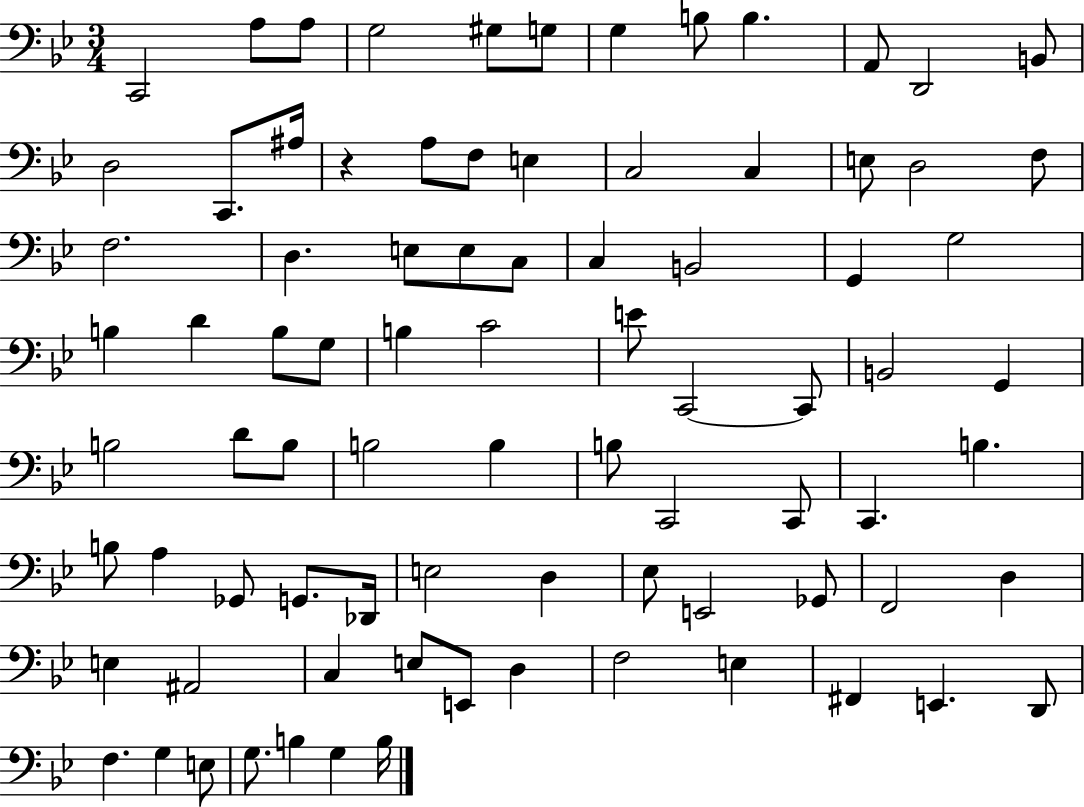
{
  \clef bass
  \numericTimeSignature
  \time 3/4
  \key bes \major
  c,2 a8 a8 | g2 gis8 g8 | g4 b8 b4. | a,8 d,2 b,8 | \break d2 c,8. ais16 | r4 a8 f8 e4 | c2 c4 | e8 d2 f8 | \break f2. | d4. e8 e8 c8 | c4 b,2 | g,4 g2 | \break b4 d'4 b8 g8 | b4 c'2 | e'8 c,2~ c,8 | b,2 g,4 | \break b2 d'8 b8 | b2 b4 | b8 c,2 c,8 | c,4. b4. | \break b8 a4 ges,8 g,8. des,16 | e2 d4 | ees8 e,2 ges,8 | f,2 d4 | \break e4 ais,2 | c4 e8 e,8 d4 | f2 e4 | fis,4 e,4. d,8 | \break f4. g4 e8 | g8. b4 g4 b16 | \bar "|."
}